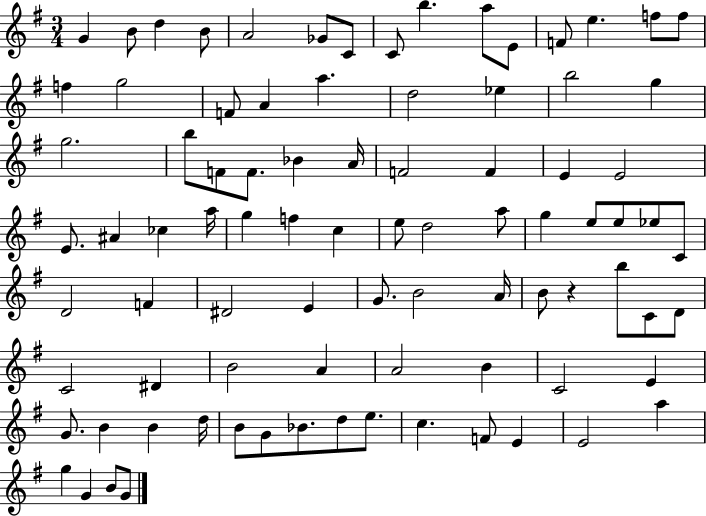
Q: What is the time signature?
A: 3/4